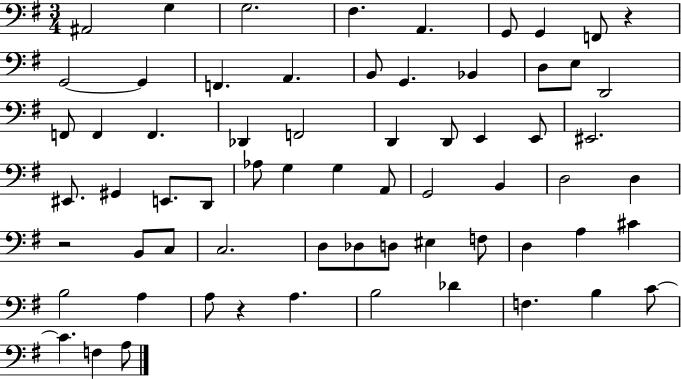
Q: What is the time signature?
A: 3/4